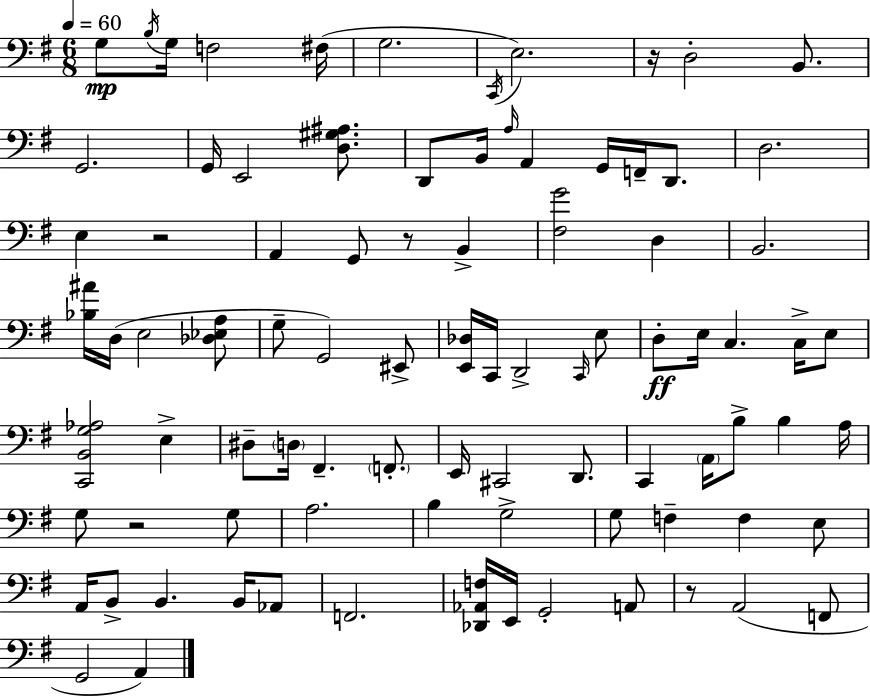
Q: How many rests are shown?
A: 5